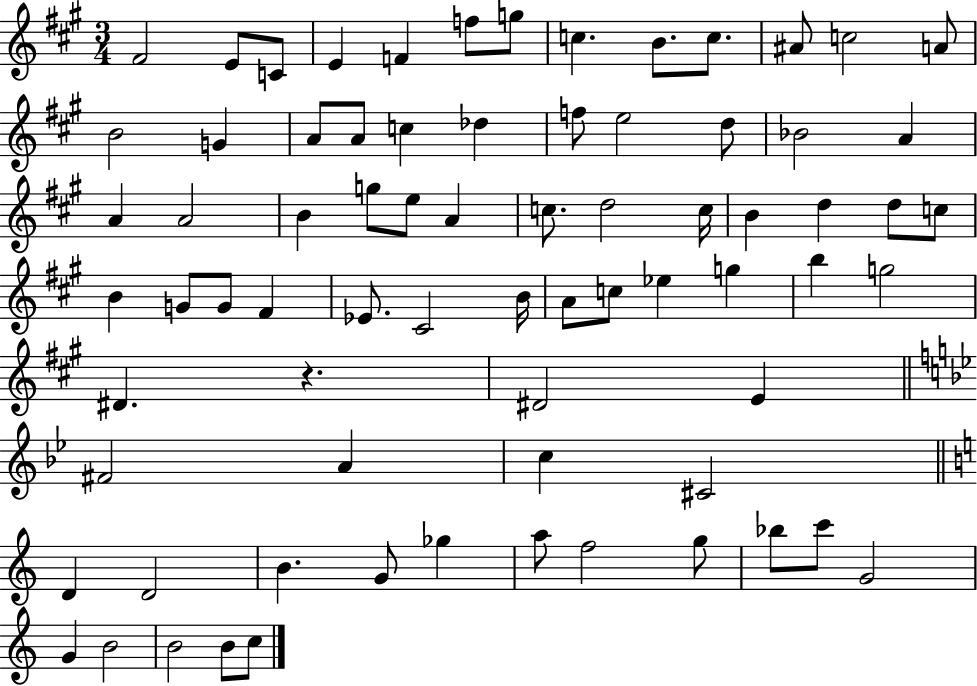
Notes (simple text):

F#4/h E4/e C4/e E4/q F4/q F5/e G5/e C5/q. B4/e. C5/e. A#4/e C5/h A4/e B4/h G4/q A4/e A4/e C5/q Db5/q F5/e E5/h D5/e Bb4/h A4/q A4/q A4/h B4/q G5/e E5/e A4/q C5/e. D5/h C5/s B4/q D5/q D5/e C5/e B4/q G4/e G4/e F#4/q Eb4/e. C#4/h B4/s A4/e C5/e Eb5/q G5/q B5/q G5/h D#4/q. R/q. D#4/h E4/q F#4/h A4/q C5/q C#4/h D4/q D4/h B4/q. G4/e Gb5/q A5/e F5/h G5/e Bb5/e C6/e G4/h G4/q B4/h B4/h B4/e C5/e